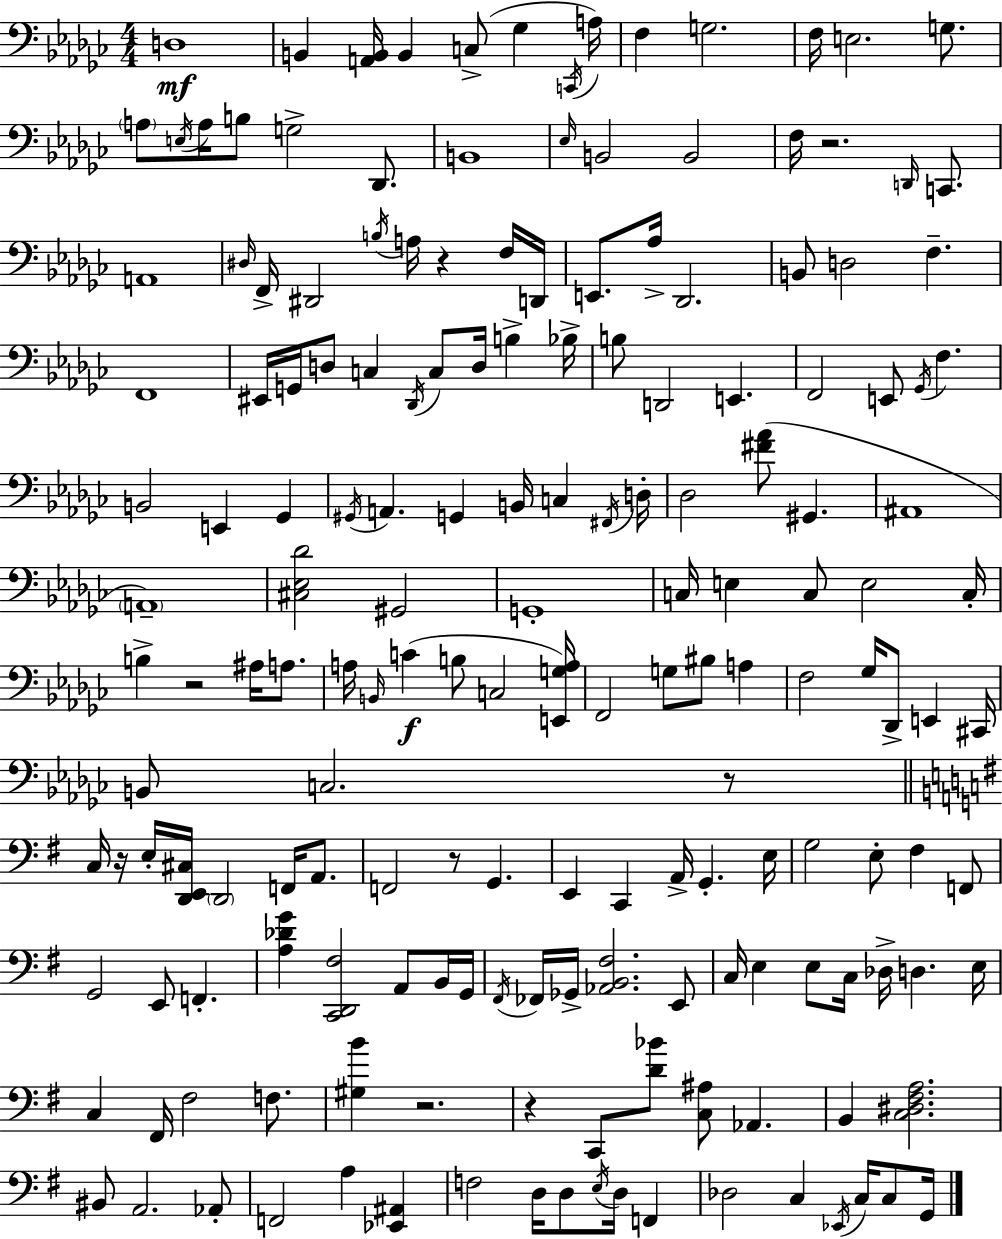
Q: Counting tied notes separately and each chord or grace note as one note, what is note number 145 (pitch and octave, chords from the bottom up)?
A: [C3,A#3]